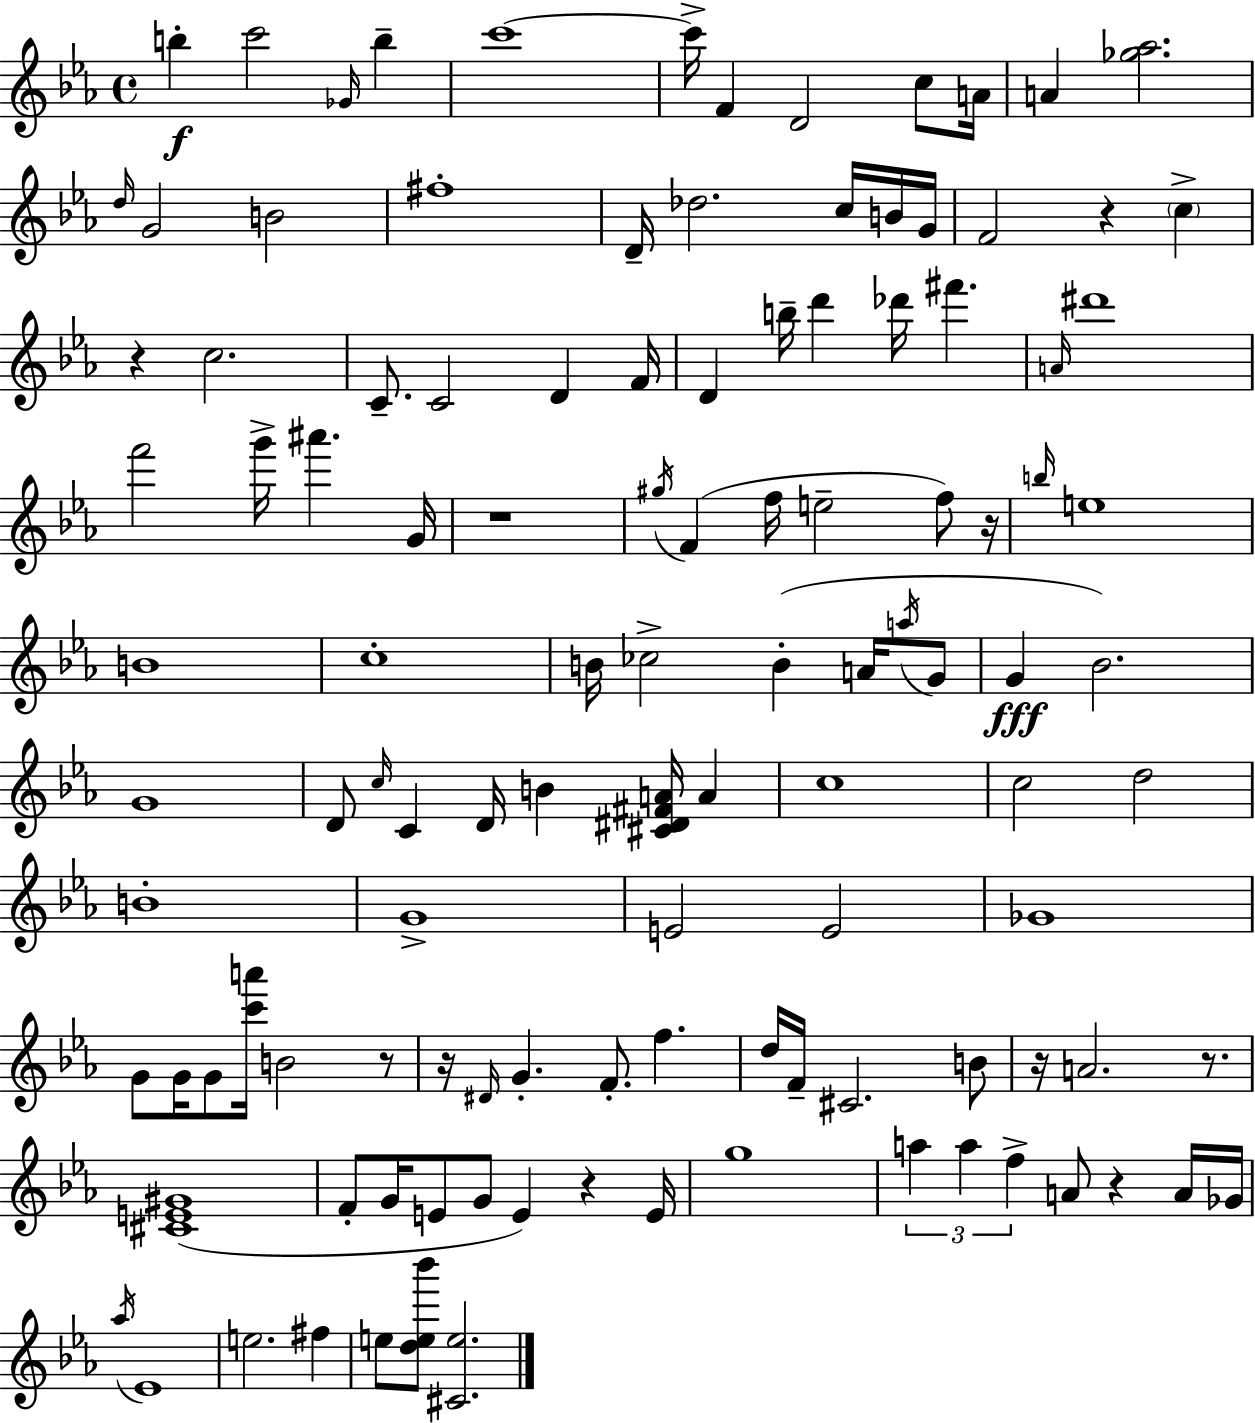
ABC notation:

X:1
T:
M:C
L:1/8
K:Cm
!f!.=b2 c'4 {_G/2} !tenuto!=b2 | c'8- | !accent!c'/2 F2 D4 c =A/2 | =A2 [_g_a]6 |
{d/2} G4 =B4 | .^f8 | !tenuto!D/2 _d6 c/2 =B/2 G/2 | F4 z2 !accent!c2 |
z2 c6 | !tenuto!C3/2 C4 D2 F/2 | D2 !tenuto!=b/2 d'2 _d'/2 ^f'3 | {=A/2} ^d'8 |
f'4 !accent!g'/2 ^a'3 G/2 | z8 | {/^g/2} (F2 f/2 !tenuto!=e4 f) z/2 | {=b/2} =e8 |
=B8 | .c8 | =B/2 !accent!_c4 (.=B2 =A/2 {/=a/2} G | !fff!G2 B6) |
G8 | D {c/2} C2 D/2 =B2 [^C^D^F=A]/2 =A2 | c8 | c4 d4 |
.=B8 | !accent!G8 | =E4 =E4 | _G8 |
G G/2 G [c'=a']/2 =B4 z | z/2 {^D/2} .G3 .F3/2 f3 | d/2 !tenuto!F/2 ^C6 =B | z/2 =A6 z3/2 |
([^C=E^G]8 | .F G/2 =E G =E2) z2 =E/2 | g8 | (3=a2 =a2 !accent!f2 =A z2 =A/2 _G/2 |
{/a/2} E8 | =e6 ^f2 | =e [d=eb'] [^C=e]6 |]